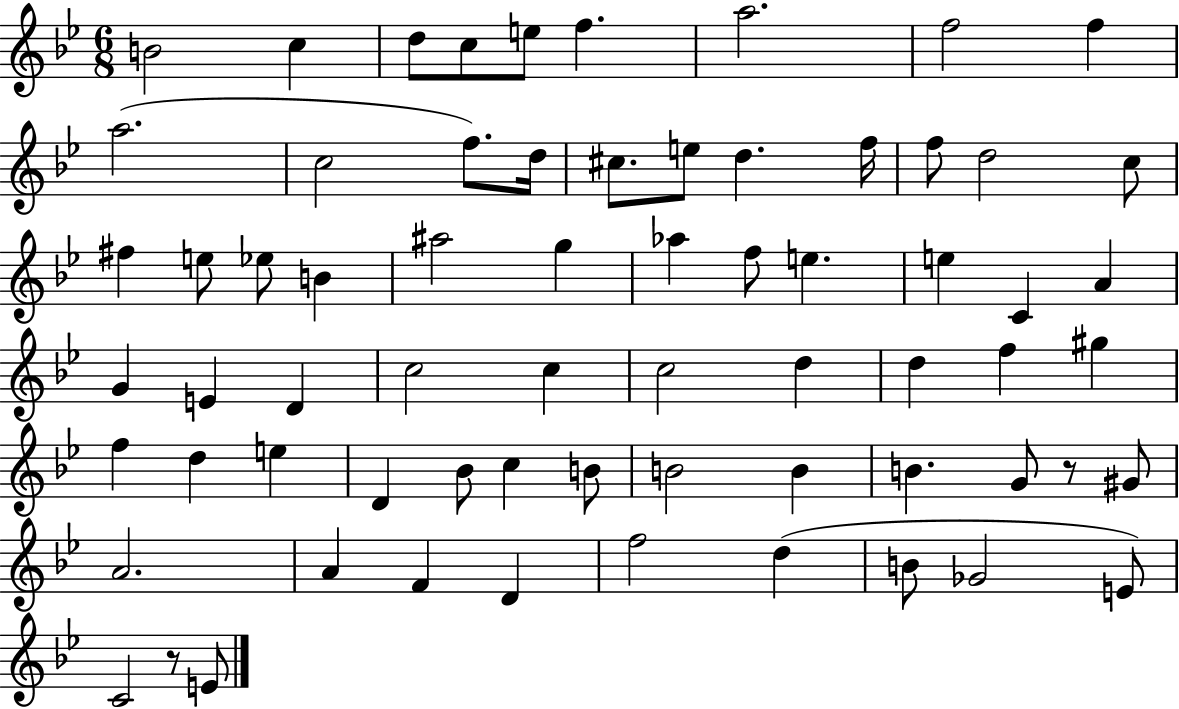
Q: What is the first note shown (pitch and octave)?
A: B4